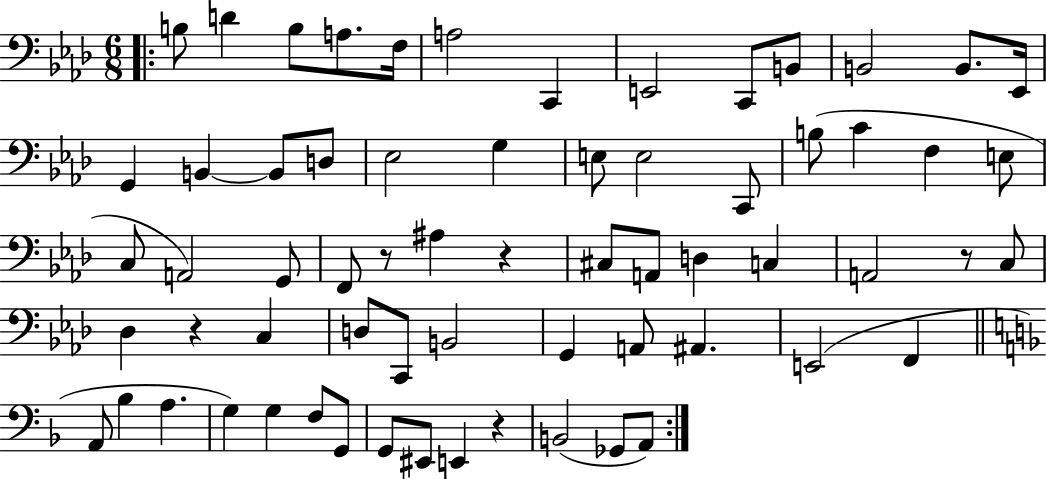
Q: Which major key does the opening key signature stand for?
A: Ab major